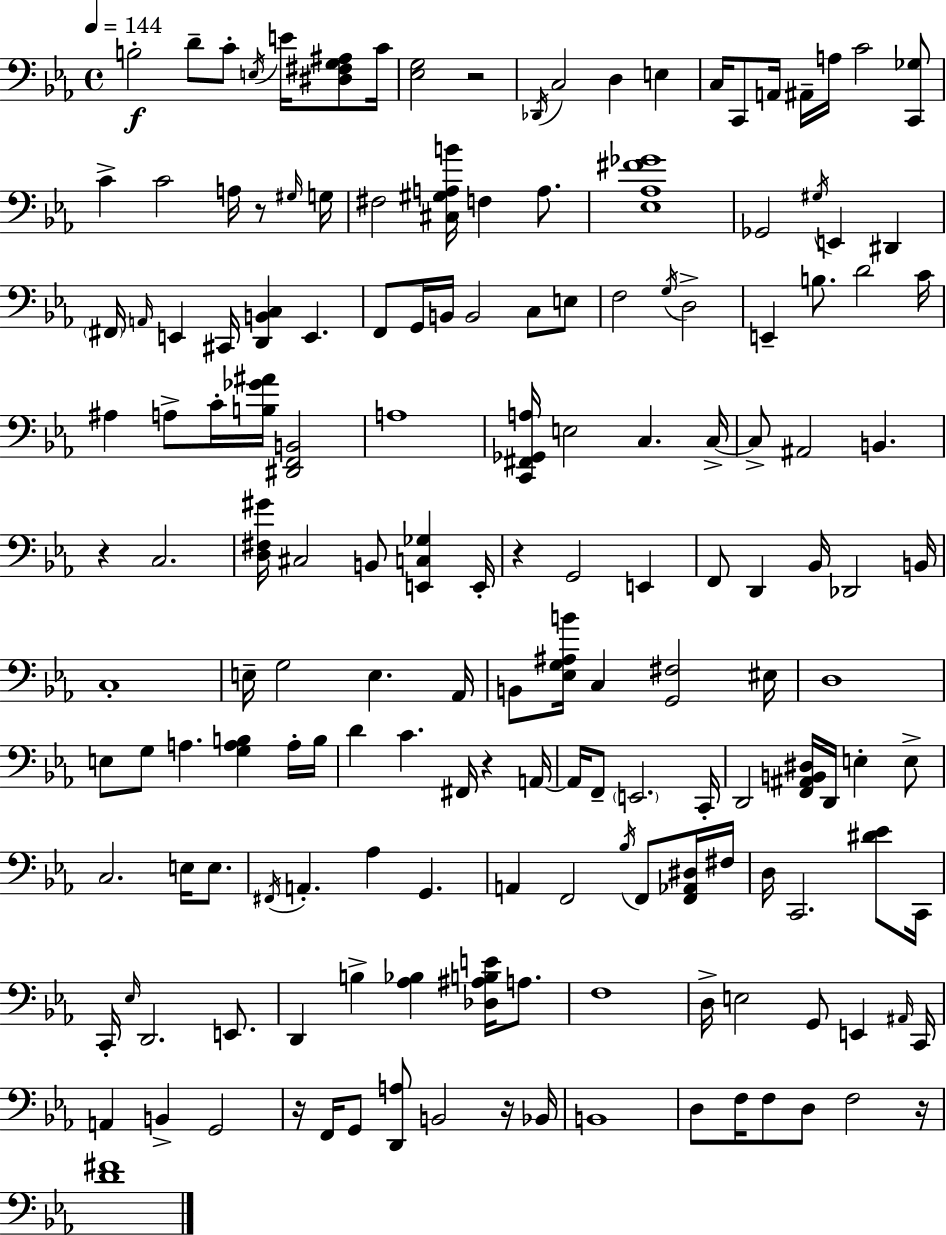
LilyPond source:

{
  \clef bass
  \time 4/4
  \defaultTimeSignature
  \key ees \major
  \tempo 4 = 144
  b2-.\f d'8-- c'8-. \acciaccatura { e16 } e'16 <dis fis g ais>8 c'16 | <ees g>2 r2 | \acciaccatura { des,16 } c2 d4 e4 | c16 c,8 a,16 ais,16-- a16 c'2 <c, ges>8 | \break c'4-> c'2 a16 r8 \grace { gis16 } g16 | fis2 <cis gis a b'>16 f4 a8. | <ees aes fis' ges'>1 | ges,2 \acciaccatura { gis16 } e,4 dis,4 | \break \parenthesize fis,16 \grace { a,16 } e,4 cis,16 <d, b, c>4 e,4. | f,8 g,16 b,16 b,2 c8 e8 | f2 \acciaccatura { g16 } d2-> | e,4-- b8. d'2 c'16 | \break ais4 a8-> c'16-. <b ges' ais'>16 <dis, f, b,>2 | a1 | <c, fis, ges, a>16 e2 c4. c16->~ | c8-> ais,2 b,4. | \break r4 c2. | <d fis gis'>16 cis2 b,8 <e, c ges>4 e,16-. | r4 g,2 e,4 | f,8 d,4 bes,16 des,2 b,16 | \break c1-. | e16-- g2 e4. aes,16 | b,8 <ees g ais b'>16 c4 <g, fis>2 eis16 | d1 | \break e8 g8 a4. <g a b>4 a16-. b16 | d'4 c'4. fis,16 r4 a,16~ | a,16 f,8-- \parenthesize e,2. c,16-. | d,2 <f, ais, b, dis>16 d,16 e4-. e8-> | \break c2. e16 e8. | \acciaccatura { fis,16 } a,4.-. aes4 g,4. | a,4 f,2 \acciaccatura { bes16 } f,8 <f, aes, dis>16 fis16 | d16 c,2. <dis' ees'>8 c,16 | \break c,16-. \grace { ees16 } d,2. e,8. | d,4 b4-> <aes bes>4 <des ais b e'>16 a8. | f1 | d16-> e2 g,8 e,4 \grace { ais,16 } c,16 | \break a,4 b,4-> g,2 | r16 f,16 g,8 <d, a>8 b,2 r16 bes,16 | b,1 | d8 f16 f8 d8 f2 r16 | \break <d' fis'>1 | \bar "|."
}